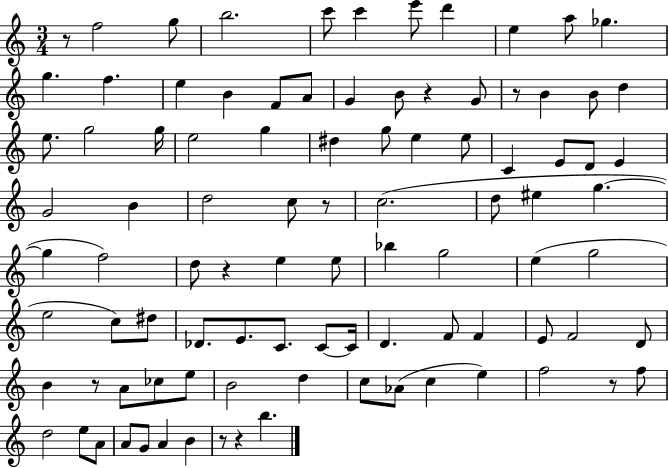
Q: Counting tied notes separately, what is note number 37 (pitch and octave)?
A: B4